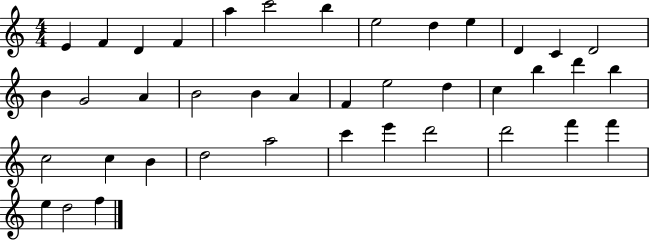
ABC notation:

X:1
T:
M:4/4
L:1/8
K:C
E2 F2 D2 F2 | a2 c'4 b2 | e4 d2 e2 | D2 C2 D4 |
B2 G4 A2 | B4 B2 A2 | F2 e4 d2 | c2 b2 d'2 b2 |
c4 c2 B2 | d4 a4 | c'2 e'2 d'4 | d'4 f'2 f'2 |
e2 d4 f2 |]